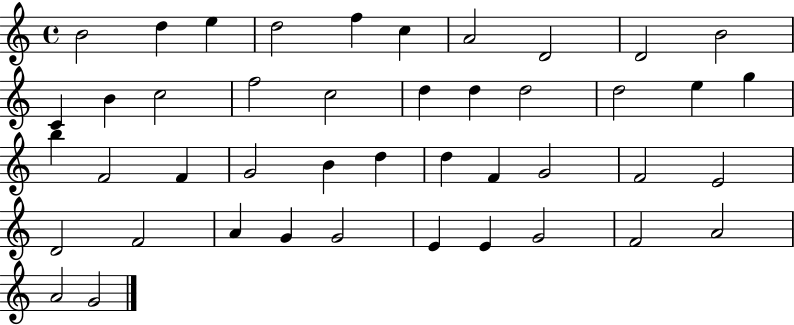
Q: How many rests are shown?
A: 0